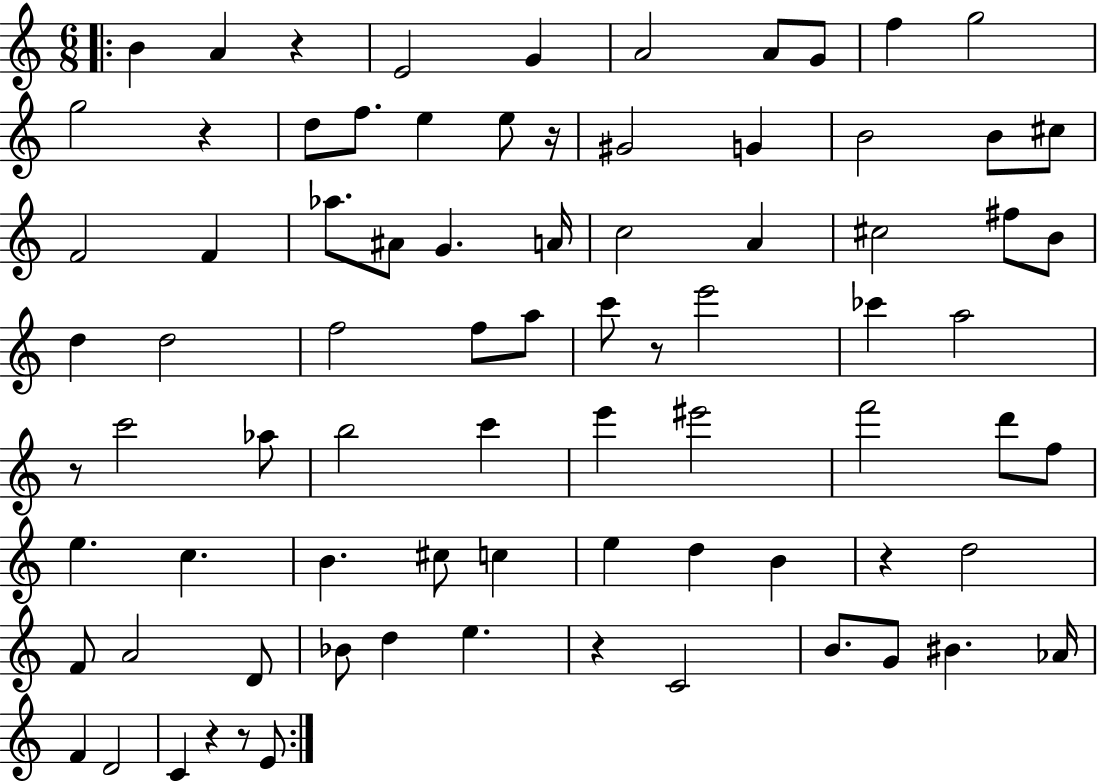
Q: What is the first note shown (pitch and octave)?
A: B4